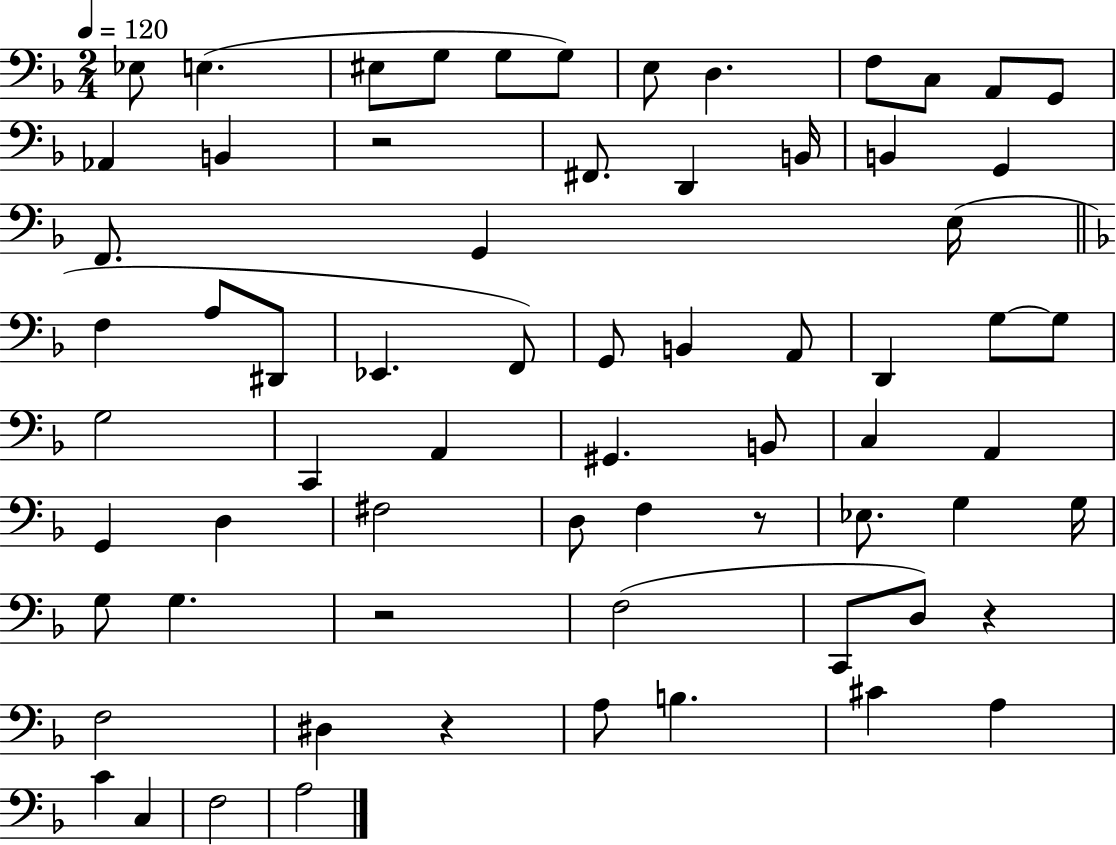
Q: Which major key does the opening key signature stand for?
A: F major